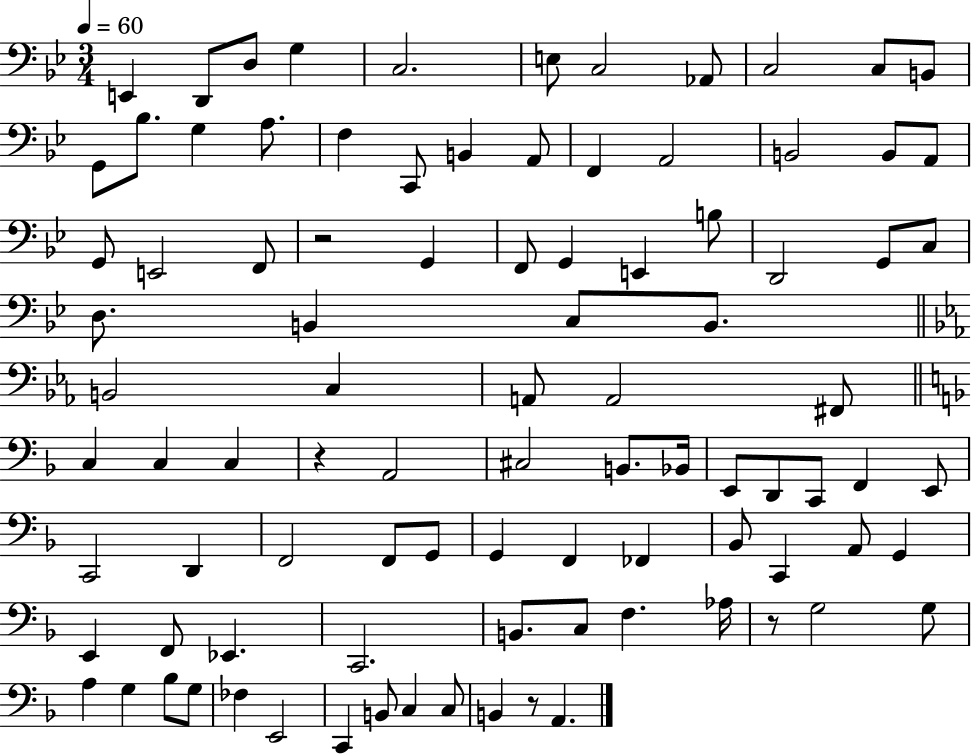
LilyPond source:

{
  \clef bass
  \numericTimeSignature
  \time 3/4
  \key bes \major
  \tempo 4 = 60
  e,4 d,8 d8 g4 | c2. | e8 c2 aes,8 | c2 c8 b,8 | \break g,8 bes8. g4 a8. | f4 c,8 b,4 a,8 | f,4 a,2 | b,2 b,8 a,8 | \break g,8 e,2 f,8 | r2 g,4 | f,8 g,4 e,4 b8 | d,2 g,8 c8 | \break d8. b,4 c8 b,8. | \bar "||" \break \key c \minor b,2 c4 | a,8 a,2 fis,8 | \bar "||" \break \key f \major c4 c4 c4 | r4 a,2 | cis2 b,8. bes,16 | e,8 d,8 c,8 f,4 e,8 | \break c,2 d,4 | f,2 f,8 g,8 | g,4 f,4 fes,4 | bes,8 c,4 a,8 g,4 | \break e,4 f,8 ees,4. | c,2. | b,8. c8 f4. aes16 | r8 g2 g8 | \break a4 g4 bes8 g8 | fes4 e,2 | c,4 b,8 c4 c8 | b,4 r8 a,4. | \break \bar "|."
}